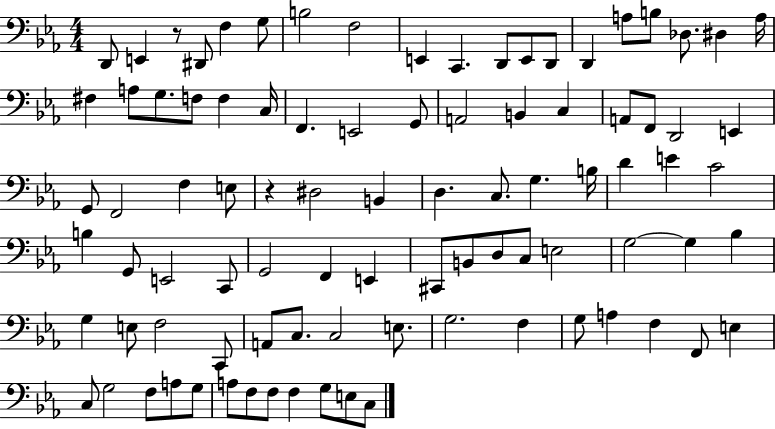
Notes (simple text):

D2/e E2/q R/e D#2/e F3/q G3/e B3/h F3/h E2/q C2/q. D2/e E2/e D2/e D2/q A3/e B3/e Db3/e. D#3/q A3/s F#3/q A3/e G3/e. F3/e F3/q C3/s F2/q. E2/h G2/e A2/h B2/q C3/q A2/e F2/e D2/h E2/q G2/e F2/h F3/q E3/e R/q D#3/h B2/q D3/q. C3/e. G3/q. B3/s D4/q E4/q C4/h B3/q G2/e E2/h C2/e G2/h F2/q E2/q C#2/e B2/e D3/e C3/e E3/h G3/h G3/q Bb3/q G3/q E3/e F3/h C2/e A2/e C3/e. C3/h E3/e. G3/h. F3/q G3/e A3/q F3/q F2/e E3/q C3/e G3/h F3/e A3/e G3/e A3/e F3/e F3/e F3/q G3/e E3/e C3/e